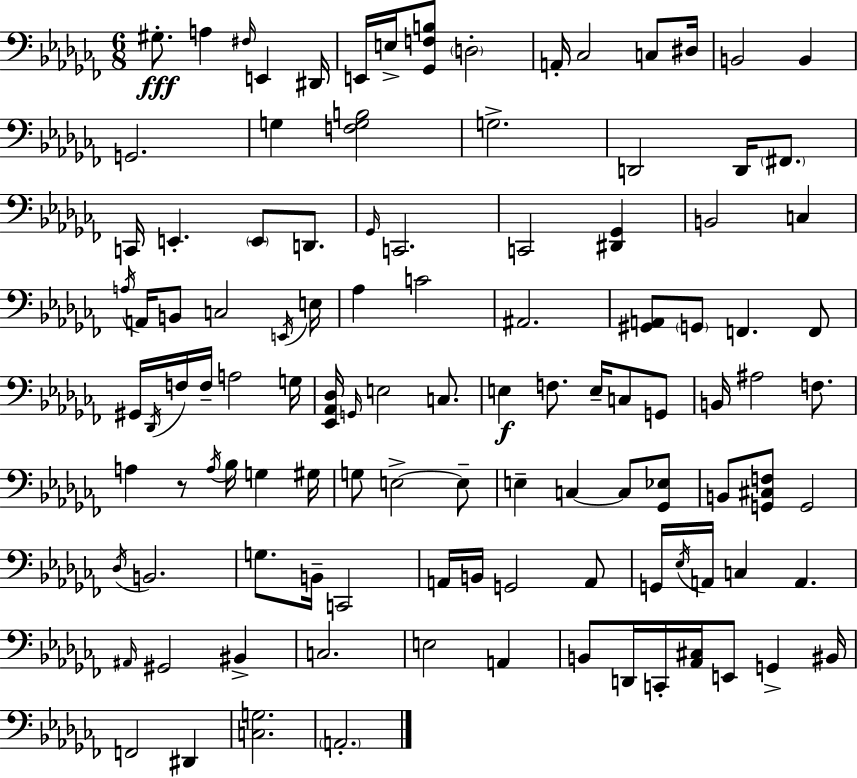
X:1
T:
M:6/8
L:1/8
K:Abm clef=bass
!fff!.^G,3/2 =A,2 {^F,/2} =E,,2 ^D,,/2 | =E,,/2 !accent!=E,/2 [G,,=F,=B,] .=D,4 | .=A,,/2 C,4 =C, ^D,/2 | =B,,4 =B,,2 |
=G,,6 | =G,2 [=F,=G,=B,]4 | !accent!=G,6 | =D,,4 =D,,/2 ^F,,3/2 |
=C,,/2 .=E,,3 =E,, =D,,3/2 | {G,,/2} =C,,6 | =C,,4 [^D,,G,,]2 | =B,,4 =C,2 |
{/=A,/2} =A,,/2 =B,, =C,4 {/=E,,/2} =E,/2 | A,2 =C4 | ^A,,6 | [^G,,=A,,] =G,, =F,,3 =F,, |
^G,,/2 {/D,,/2} =F,/2 !tenuto!=F,/2 =A,4 =G,/2 | [E,,A,,D,]/2 {=G,,/2} =E,4 =C,3/2 | !f!=E,2 =F,3/2 !tenuto!=E,/2 =C, =G,, | =B,,/2 ^A,4 =F,3/2 |
=A,2 z {/=A,/2} B,/2 =G,2 ^G,/2 | =G, !accent!=E,4- !tenuto!=E, | !tenuto!=E,2 =C,2- =C, [G,,_E,] | =B,, [=G,,^C,=F,] =G,,4 |
{/D,/2} =B,,6 | =G,3/2 !tenuto!=B,,/2 =C,,4 | =A,,/2 =B,,/2 =G,,4 =A,, | =G,,/2 {/E,/2} =A,,/2 =C,2 =A,,3 |
{^A,,/2} ^G,,4 !accent!^B,,2 | =C,6 | =E,4 =A,,2 | =B,, =D,,/2 .=C,,/2 [A,,^C,]/2 =E,, !accent!=G,,2 ^B,,/2 |
=F,,4 ^D,,2 | [=C,=G,]6 | .=A,,6 |]